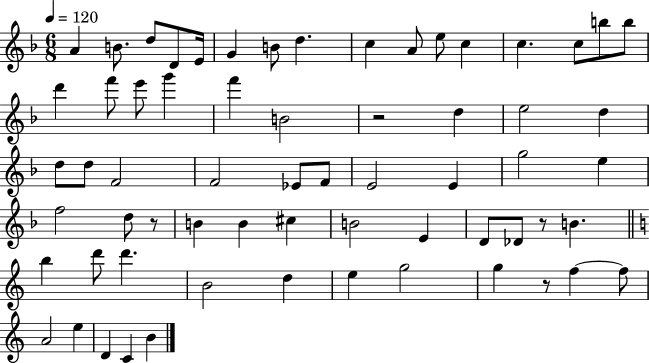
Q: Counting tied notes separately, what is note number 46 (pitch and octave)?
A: B5